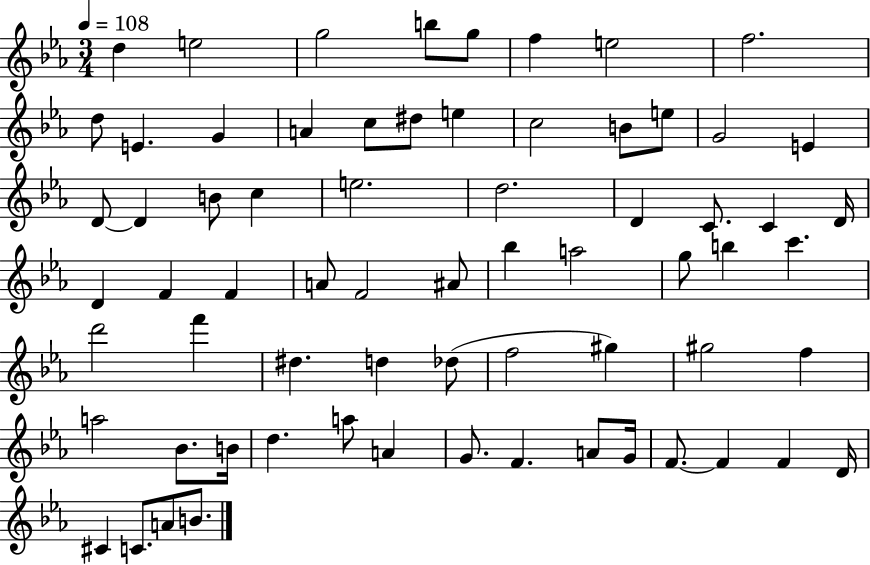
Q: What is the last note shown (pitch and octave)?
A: B4